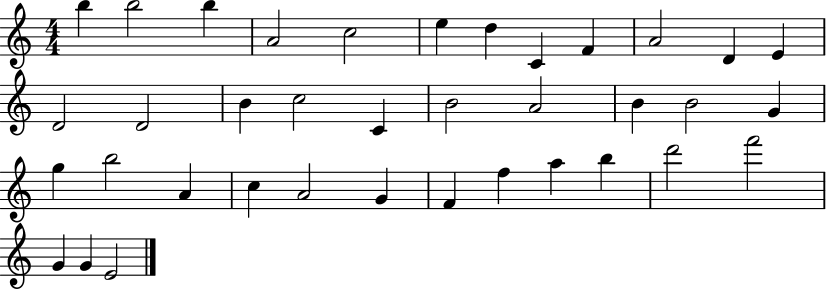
{
  \clef treble
  \numericTimeSignature
  \time 4/4
  \key c \major
  b''4 b''2 b''4 | a'2 c''2 | e''4 d''4 c'4 f'4 | a'2 d'4 e'4 | \break d'2 d'2 | b'4 c''2 c'4 | b'2 a'2 | b'4 b'2 g'4 | \break g''4 b''2 a'4 | c''4 a'2 g'4 | f'4 f''4 a''4 b''4 | d'''2 f'''2 | \break g'4 g'4 e'2 | \bar "|."
}